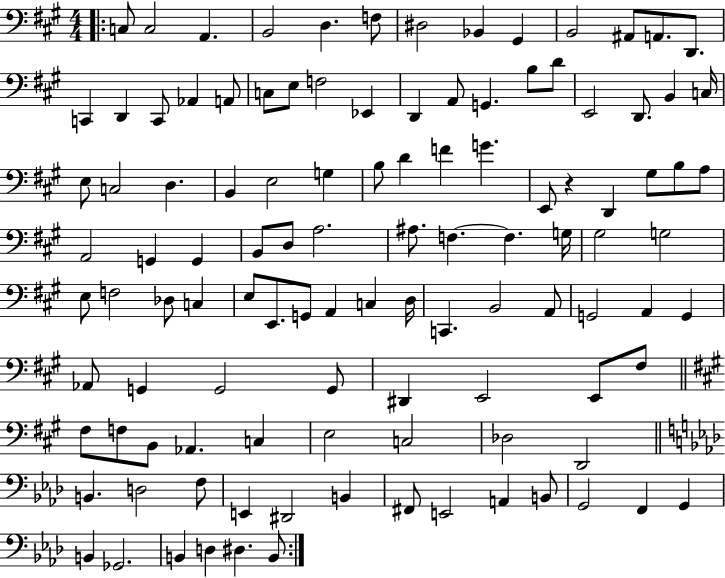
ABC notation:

X:1
T:
M:4/4
L:1/8
K:A clef=bass
|: =C, =C,4 A,,3 | B,,4 D,3 =F, | ^D,4 _B,,2 G,,2 | B,,4 ^A,, =A,,3/2 D,,3/2 |
=C,,2 D,,2 =C,, _A,,2 =A,, | =C, E, =F,4 _E,,2 | D,,2 A,, =G,,3 B, D | E,,4 D,,3/2 B,,2 =C,/2 |
E, =C,4 D,3 | B,,2 E,4 =G,2 | B, D2 =F2 =G3 | E,, z2 D,,2 G, B, A, |
A,,4 =G,,2 =G,,2 | B,, D, A,6 | ^A,3/2 =F,3- =F,3 =G,/2 | G,4 =G,4 |
E, =F,4 _D, =C,2 | E, E,,3/2 =G,, A,,2 =C,2 D,/2 | =C,,3 B,,4 A,, | =G,,4 A,,2 =G,,2 |
_A,, =G,,2 =G,,4 =G,, | ^D,,2 E,,4 E,, F, ||
K:A clef=bass
F, =F, B,, _A,,3 =C,2 | E,4 =C,4 | _D,4 =D,,4 ||
K:Fm clef=bass
=B,,3 =D,4 F, | =E,,2 ^D,,4 =B,,2 | ^F,, =E,,4 =A,,2 =B,, | G,,4 F,,2 G,,2 |
=B,,2 _G,,6 | =B,,2 =D,2 ^D,3 =B,, :|